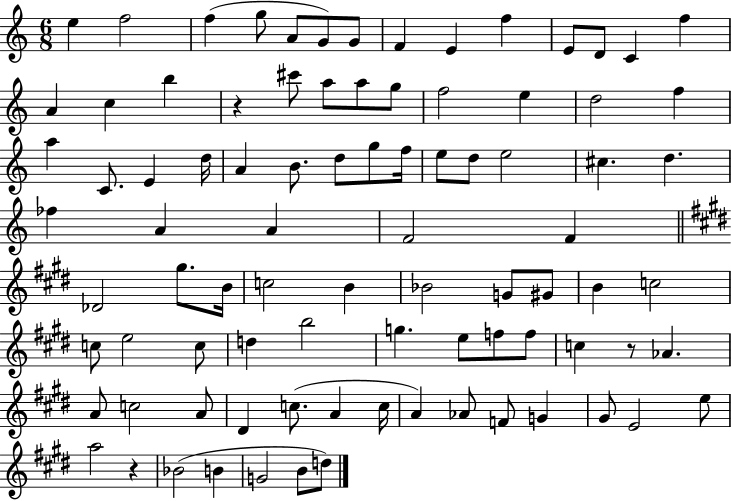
X:1
T:
M:6/8
L:1/8
K:C
e2 f4 | (f2 g A G) G | F2 E2 f2 | E D C2 f2 |
A2 c2 b2 | z2 ^c' a a g | f4 e2 | d4 f2 |
a2 C3/2 E2 d/2 | A2 B3/2 d g f/2 | e d e4 | ^c3 d3 |
_f2 A2 A2 | F4 F2 ||
K:E
_D4 g3/2 B/2 | =c4 B2 | _B4 =G ^G | B2 =c4 |
=c e4 =c | =d2 b4 | =g3 e =f =f | =c2 z _A3 |
A =c4 A | D2 (=c3/2 A2 =c/2 | A2) _A =F =G2 | G E4 e |
a4 z2 | (_B4 =B2 | =G4 B =d) |]